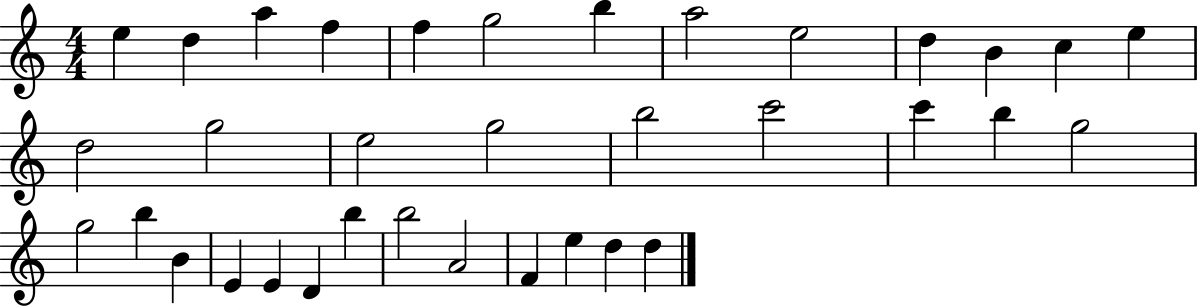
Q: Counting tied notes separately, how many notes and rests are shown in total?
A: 35